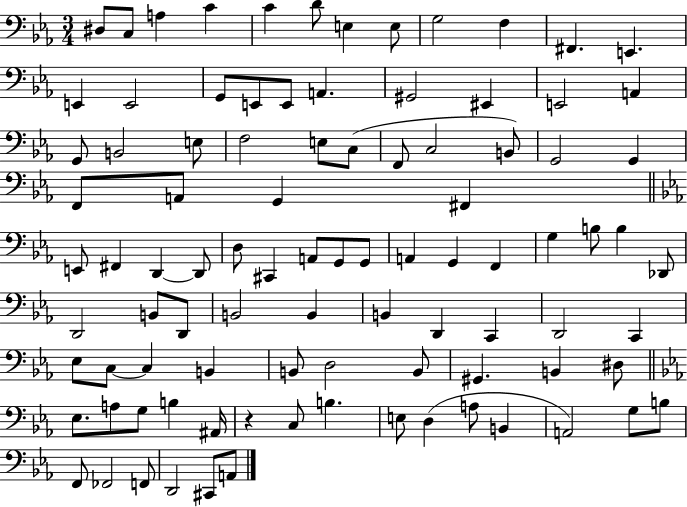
D#3/e C3/e A3/q C4/q C4/q D4/e E3/q E3/e G3/h F3/q F#2/q. E2/q. E2/q E2/h G2/e E2/e E2/e A2/q. G#2/h E#2/q E2/h A2/q G2/e B2/h E3/e F3/h E3/e C3/e F2/e C3/h B2/e G2/h G2/q F2/e A2/e G2/q F#2/q E2/e F#2/q D2/q D2/e D3/e C#2/q A2/e G2/e G2/e A2/q G2/q F2/q G3/q B3/e B3/q Db2/e D2/h B2/e D2/e B2/h B2/q B2/q D2/q C2/q D2/h C2/q Eb3/e C3/e C3/q B2/q B2/e D3/h B2/e G#2/q. B2/q D#3/e Eb3/e. A3/e G3/e B3/q A#2/s R/q C3/e B3/q. E3/e D3/q A3/e B2/q A2/h G3/e B3/e F2/e Fb2/h F2/e D2/h C#2/e A2/e